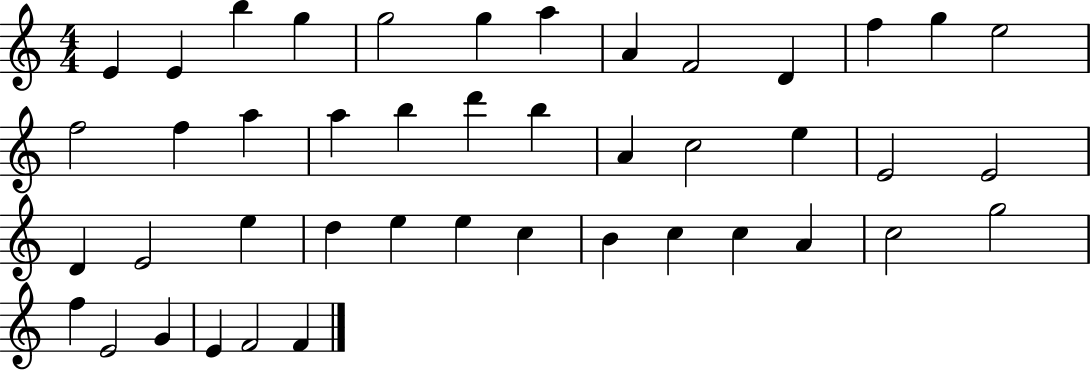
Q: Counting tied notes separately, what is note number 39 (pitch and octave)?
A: F5